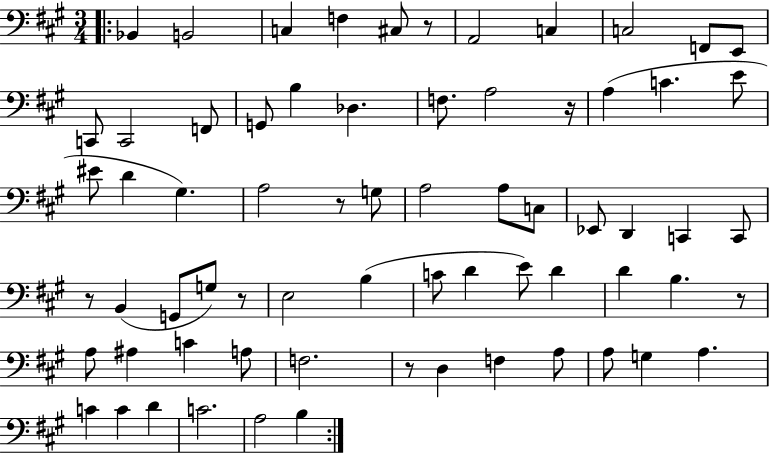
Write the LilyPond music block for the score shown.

{
  \clef bass
  \numericTimeSignature
  \time 3/4
  \key a \major
  \repeat volta 2 { \bar ".|:" bes,4 b,2 | c4 f4 cis8 r8 | a,2 c4 | c2 f,8 e,8 | \break c,8 c,2 f,8 | g,8 b4 des4. | f8. a2 r16 | a4( c'4. e'8 | \break eis'8 d'4 gis4.) | a2 r8 g8 | a2 a8 c8 | ees,8 d,4 c,4 c,8 | \break r8 b,4( g,8 g8) r8 | e2 b4( | c'8 d'4 e'8) d'4 | d'4 b4. r8 | \break a8 ais4 c'4 a8 | f2. | r8 d4 f4 a8 | a8 g4 a4. | \break c'4 c'4 d'4 | c'2. | a2 b4 | }
}